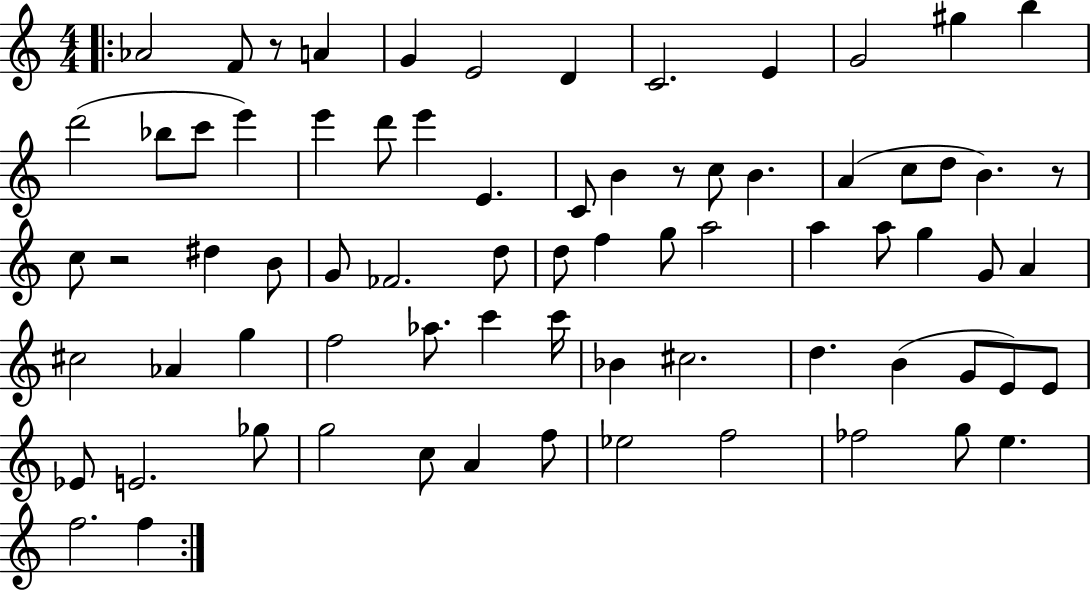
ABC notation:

X:1
T:
M:4/4
L:1/8
K:C
|: _A4 F z =A2 | G2 E4 D2 | C6 E2 | G4 ^g2 b2 |
(d'4 _b c' e'2) | e'2 d' e'2 E3 | C B2 z c B3 | (A2 c d B3) z |
c z4 ^d2 B | G _F6 d | d f2 g a4 | a2 a g2 G A2 |
^c4 _A2 g2 | f4 _a3/2 c'2 c'/2 | _B2 ^c6 | d3 (B2 G E) E |
_E =E6 _g | g4 c A2 f | _e4 f4 | _f4 g e3 |
f6 f2 :|